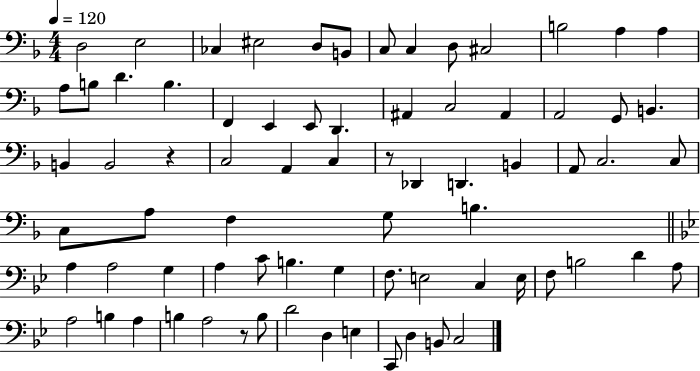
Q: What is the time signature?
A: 4/4